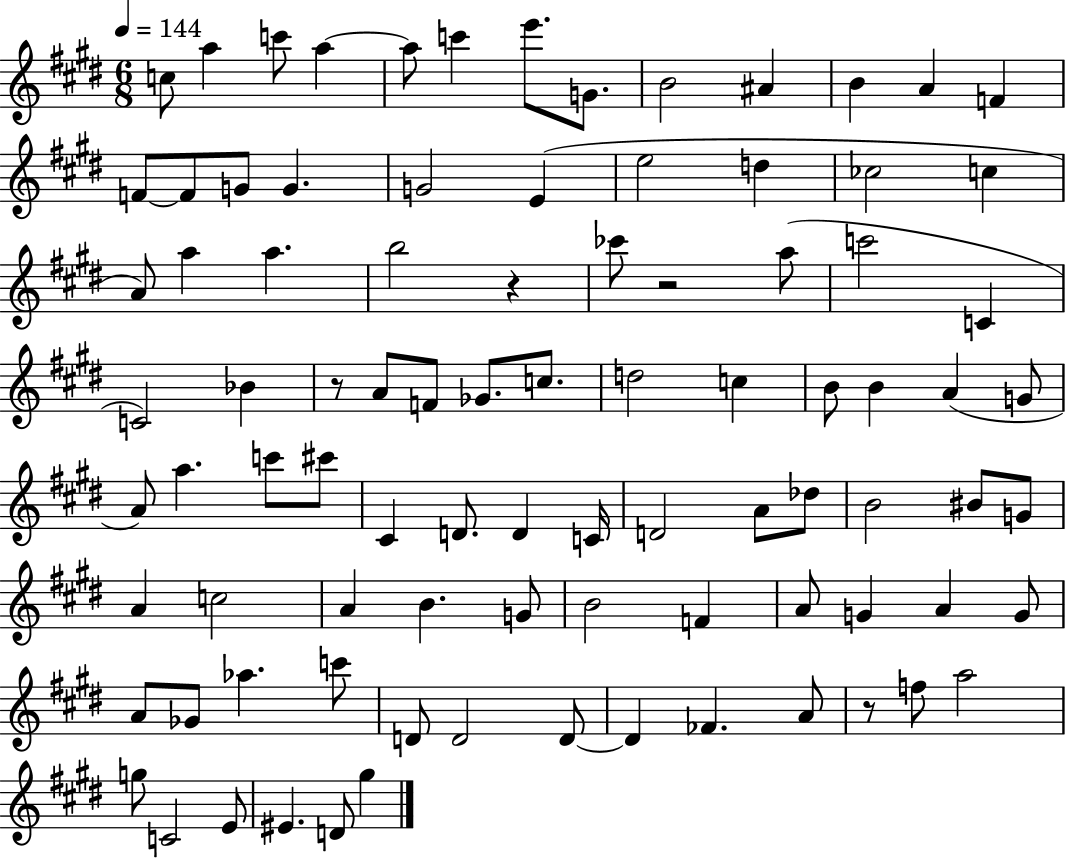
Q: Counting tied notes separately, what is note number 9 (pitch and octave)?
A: B4